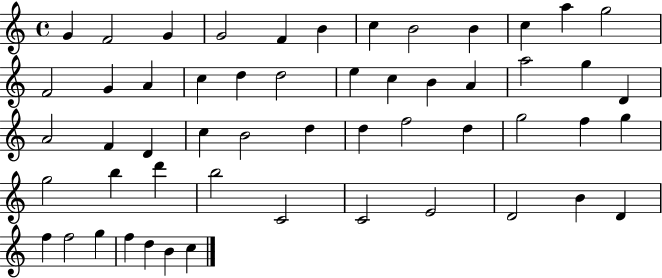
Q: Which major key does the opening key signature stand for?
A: C major